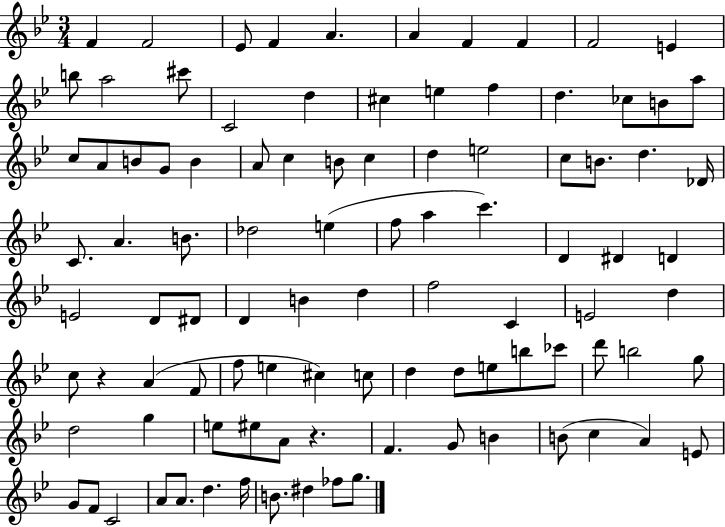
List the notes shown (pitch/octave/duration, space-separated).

F4/q F4/h Eb4/e F4/q A4/q. A4/q F4/q F4/q F4/h E4/q B5/e A5/h C#6/e C4/h D5/q C#5/q E5/q F5/q D5/q. Cb5/e B4/e A5/e C5/e A4/e B4/e G4/e B4/q A4/e C5/q B4/e C5/q D5/q E5/h C5/e B4/e. D5/q. Db4/s C4/e. A4/q. B4/e. Db5/h E5/q F5/e A5/q C6/q. D4/q D#4/q D4/q E4/h D4/e D#4/e D4/q B4/q D5/q F5/h C4/q E4/h D5/q C5/e R/q A4/q F4/e F5/e E5/q C#5/q C5/e D5/q D5/e E5/e B5/e Cb6/e D6/e B5/h G5/e D5/h G5/q E5/e E#5/e A4/e R/q. F4/q. G4/e B4/q B4/e C5/q A4/q E4/e G4/e F4/e C4/h A4/e A4/e. D5/q. F5/s B4/e. D#5/q Fb5/e G5/e.